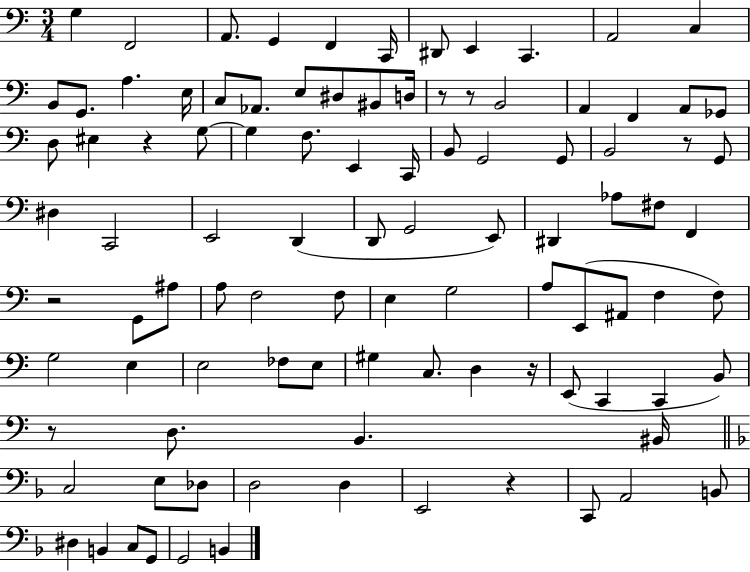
{
  \clef bass
  \numericTimeSignature
  \time 3/4
  \key c \major
  g4 f,2 | a,8. g,4 f,4 c,16 | dis,8 e,4 c,4. | a,2 c4 | \break b,8 g,8. a4. e16 | c8 aes,8. e8 dis8 bis,8 d16 | r8 r8 b,2 | a,4 f,4 a,8 ges,8 | \break d8 eis4 r4 g8~ | g4 f8. e,4 c,16 | b,8 g,2 g,8 | b,2 r8 g,8 | \break dis4 c,2 | e,2 d,4( | d,8 g,2 e,8) | dis,4 aes8 fis8 f,4 | \break r2 g,8 ais8 | a8 f2 f8 | e4 g2 | a8 e,8( ais,8 f4 f8) | \break g2 e4 | e2 fes8 e8 | gis4 c8. d4 r16 | e,8( c,4 c,4 b,8) | \break r8 d8. b,4. bis,16 | \bar "||" \break \key f \major c2 e8 des8 | d2 d4 | e,2 r4 | c,8 a,2 b,8 | \break dis4 b,4 c8 g,8 | g,2 b,4 | \bar "|."
}